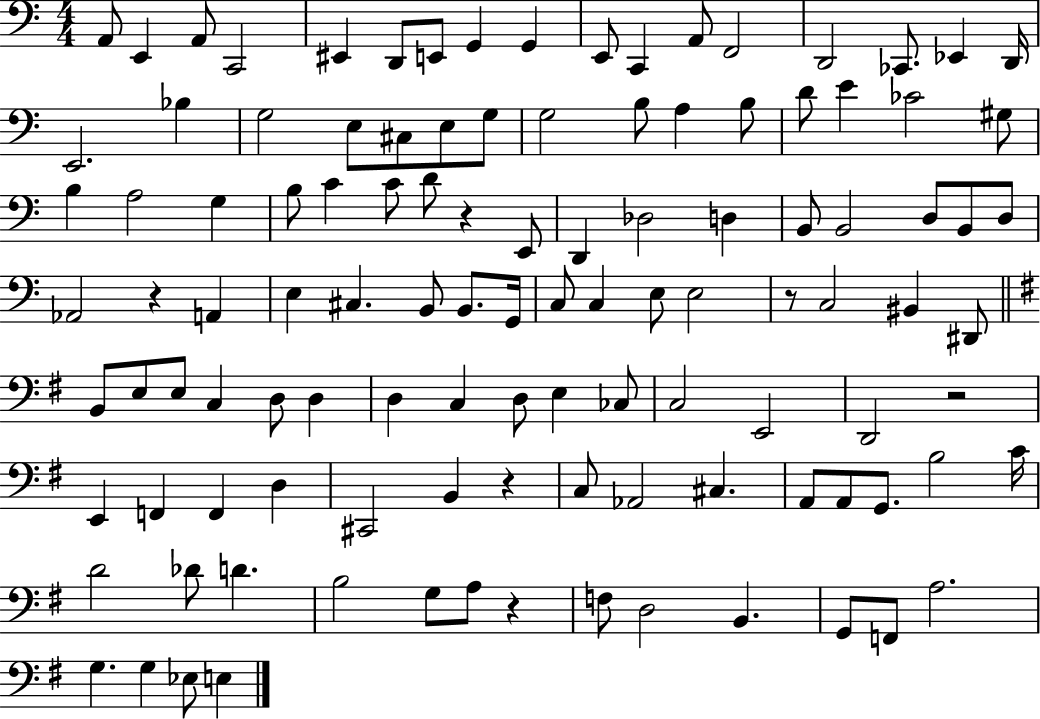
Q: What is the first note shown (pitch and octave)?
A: A2